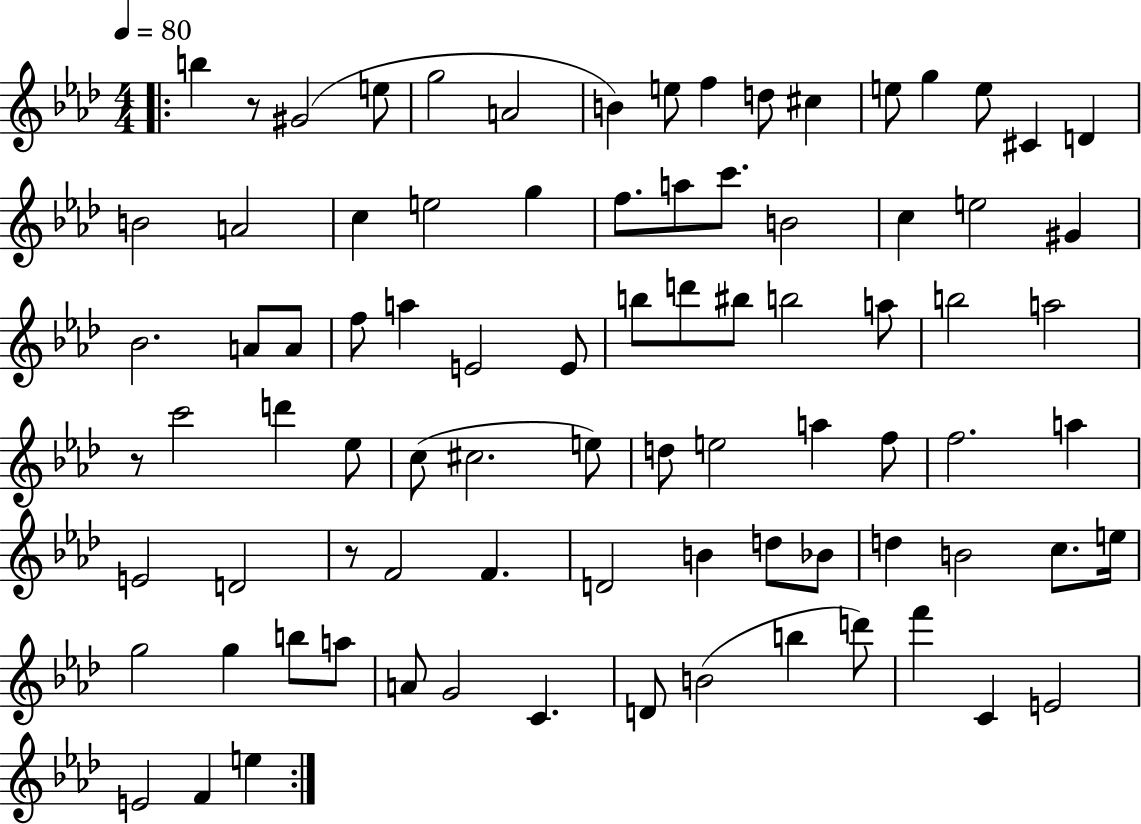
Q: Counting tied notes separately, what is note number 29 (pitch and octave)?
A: A4